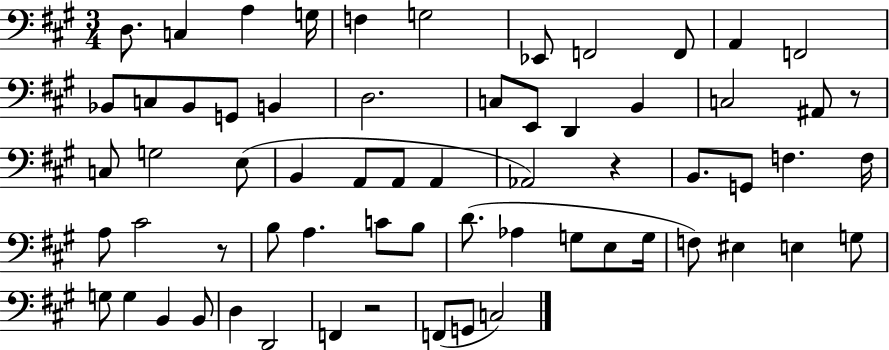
X:1
T:
M:3/4
L:1/8
K:A clef=bass
D,3/2 =C,2 A,2 =G,/2 | =F,2 =G,4 | _E,, =F,,4 =F,, | A,,2 =F,,4 |
_B,, =C, _B,, =G,, =B,,2 | D,6 | =C, E,, D,,2 B,,2 | =C,4 ^A,, z |
=C, =G,4 (E, | B,,2 A,, A,, A,,2 | _A,,4) z2 | B,,3/2 =G,, =F,3 =F,/2 |
A, C4 z | B, A,3 =C B, | (D3/2 _A,2 =G, E, =G,/2 | =F,) ^E,2 =E,2 =G, |
=G, =G,2 B,,2 B,, | D,2 D,,4 | =F,,2 z4 | (=F,, =G,, =C,4) |]